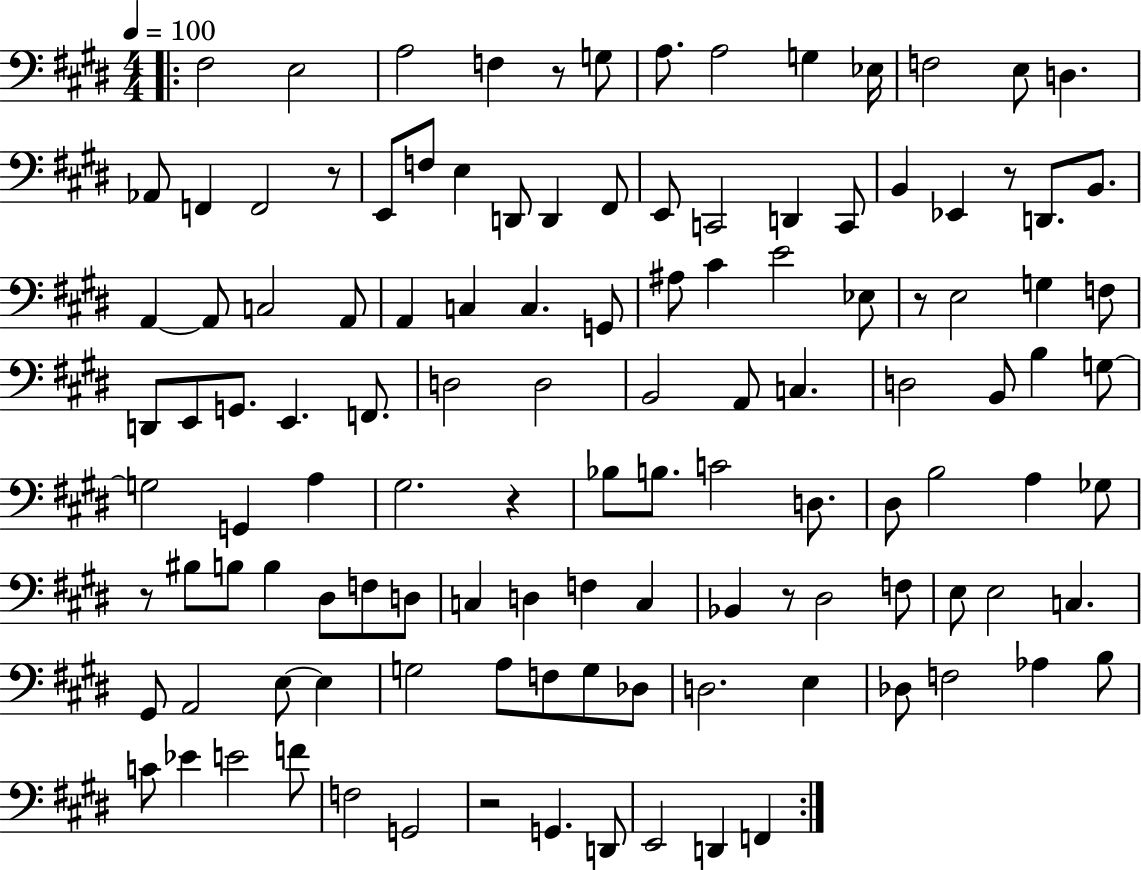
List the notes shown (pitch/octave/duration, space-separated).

F#3/h E3/h A3/h F3/q R/e G3/e A3/e. A3/h G3/q Eb3/s F3/h E3/e D3/q. Ab2/e F2/q F2/h R/e E2/e F3/e E3/q D2/e D2/q F#2/e E2/e C2/h D2/q C2/e B2/q Eb2/q R/e D2/e. B2/e. A2/q A2/e C3/h A2/e A2/q C3/q C3/q. G2/e A#3/e C#4/q E4/h Eb3/e R/e E3/h G3/q F3/e D2/e E2/e G2/e. E2/q. F2/e. D3/h D3/h B2/h A2/e C3/q. D3/h B2/e B3/q G3/e G3/h G2/q A3/q G#3/h. R/q Bb3/e B3/e. C4/h D3/e. D#3/e B3/h A3/q Gb3/e R/e B#3/e B3/e B3/q D#3/e F3/e D3/e C3/q D3/q F3/q C3/q Bb2/q R/e D#3/h F3/e E3/e E3/h C3/q. G#2/e A2/h E3/e E3/q G3/h A3/e F3/e G3/e Db3/e D3/h. E3/q Db3/e F3/h Ab3/q B3/e C4/e Eb4/q E4/h F4/e F3/h G2/h R/h G2/q. D2/e E2/h D2/q F2/q